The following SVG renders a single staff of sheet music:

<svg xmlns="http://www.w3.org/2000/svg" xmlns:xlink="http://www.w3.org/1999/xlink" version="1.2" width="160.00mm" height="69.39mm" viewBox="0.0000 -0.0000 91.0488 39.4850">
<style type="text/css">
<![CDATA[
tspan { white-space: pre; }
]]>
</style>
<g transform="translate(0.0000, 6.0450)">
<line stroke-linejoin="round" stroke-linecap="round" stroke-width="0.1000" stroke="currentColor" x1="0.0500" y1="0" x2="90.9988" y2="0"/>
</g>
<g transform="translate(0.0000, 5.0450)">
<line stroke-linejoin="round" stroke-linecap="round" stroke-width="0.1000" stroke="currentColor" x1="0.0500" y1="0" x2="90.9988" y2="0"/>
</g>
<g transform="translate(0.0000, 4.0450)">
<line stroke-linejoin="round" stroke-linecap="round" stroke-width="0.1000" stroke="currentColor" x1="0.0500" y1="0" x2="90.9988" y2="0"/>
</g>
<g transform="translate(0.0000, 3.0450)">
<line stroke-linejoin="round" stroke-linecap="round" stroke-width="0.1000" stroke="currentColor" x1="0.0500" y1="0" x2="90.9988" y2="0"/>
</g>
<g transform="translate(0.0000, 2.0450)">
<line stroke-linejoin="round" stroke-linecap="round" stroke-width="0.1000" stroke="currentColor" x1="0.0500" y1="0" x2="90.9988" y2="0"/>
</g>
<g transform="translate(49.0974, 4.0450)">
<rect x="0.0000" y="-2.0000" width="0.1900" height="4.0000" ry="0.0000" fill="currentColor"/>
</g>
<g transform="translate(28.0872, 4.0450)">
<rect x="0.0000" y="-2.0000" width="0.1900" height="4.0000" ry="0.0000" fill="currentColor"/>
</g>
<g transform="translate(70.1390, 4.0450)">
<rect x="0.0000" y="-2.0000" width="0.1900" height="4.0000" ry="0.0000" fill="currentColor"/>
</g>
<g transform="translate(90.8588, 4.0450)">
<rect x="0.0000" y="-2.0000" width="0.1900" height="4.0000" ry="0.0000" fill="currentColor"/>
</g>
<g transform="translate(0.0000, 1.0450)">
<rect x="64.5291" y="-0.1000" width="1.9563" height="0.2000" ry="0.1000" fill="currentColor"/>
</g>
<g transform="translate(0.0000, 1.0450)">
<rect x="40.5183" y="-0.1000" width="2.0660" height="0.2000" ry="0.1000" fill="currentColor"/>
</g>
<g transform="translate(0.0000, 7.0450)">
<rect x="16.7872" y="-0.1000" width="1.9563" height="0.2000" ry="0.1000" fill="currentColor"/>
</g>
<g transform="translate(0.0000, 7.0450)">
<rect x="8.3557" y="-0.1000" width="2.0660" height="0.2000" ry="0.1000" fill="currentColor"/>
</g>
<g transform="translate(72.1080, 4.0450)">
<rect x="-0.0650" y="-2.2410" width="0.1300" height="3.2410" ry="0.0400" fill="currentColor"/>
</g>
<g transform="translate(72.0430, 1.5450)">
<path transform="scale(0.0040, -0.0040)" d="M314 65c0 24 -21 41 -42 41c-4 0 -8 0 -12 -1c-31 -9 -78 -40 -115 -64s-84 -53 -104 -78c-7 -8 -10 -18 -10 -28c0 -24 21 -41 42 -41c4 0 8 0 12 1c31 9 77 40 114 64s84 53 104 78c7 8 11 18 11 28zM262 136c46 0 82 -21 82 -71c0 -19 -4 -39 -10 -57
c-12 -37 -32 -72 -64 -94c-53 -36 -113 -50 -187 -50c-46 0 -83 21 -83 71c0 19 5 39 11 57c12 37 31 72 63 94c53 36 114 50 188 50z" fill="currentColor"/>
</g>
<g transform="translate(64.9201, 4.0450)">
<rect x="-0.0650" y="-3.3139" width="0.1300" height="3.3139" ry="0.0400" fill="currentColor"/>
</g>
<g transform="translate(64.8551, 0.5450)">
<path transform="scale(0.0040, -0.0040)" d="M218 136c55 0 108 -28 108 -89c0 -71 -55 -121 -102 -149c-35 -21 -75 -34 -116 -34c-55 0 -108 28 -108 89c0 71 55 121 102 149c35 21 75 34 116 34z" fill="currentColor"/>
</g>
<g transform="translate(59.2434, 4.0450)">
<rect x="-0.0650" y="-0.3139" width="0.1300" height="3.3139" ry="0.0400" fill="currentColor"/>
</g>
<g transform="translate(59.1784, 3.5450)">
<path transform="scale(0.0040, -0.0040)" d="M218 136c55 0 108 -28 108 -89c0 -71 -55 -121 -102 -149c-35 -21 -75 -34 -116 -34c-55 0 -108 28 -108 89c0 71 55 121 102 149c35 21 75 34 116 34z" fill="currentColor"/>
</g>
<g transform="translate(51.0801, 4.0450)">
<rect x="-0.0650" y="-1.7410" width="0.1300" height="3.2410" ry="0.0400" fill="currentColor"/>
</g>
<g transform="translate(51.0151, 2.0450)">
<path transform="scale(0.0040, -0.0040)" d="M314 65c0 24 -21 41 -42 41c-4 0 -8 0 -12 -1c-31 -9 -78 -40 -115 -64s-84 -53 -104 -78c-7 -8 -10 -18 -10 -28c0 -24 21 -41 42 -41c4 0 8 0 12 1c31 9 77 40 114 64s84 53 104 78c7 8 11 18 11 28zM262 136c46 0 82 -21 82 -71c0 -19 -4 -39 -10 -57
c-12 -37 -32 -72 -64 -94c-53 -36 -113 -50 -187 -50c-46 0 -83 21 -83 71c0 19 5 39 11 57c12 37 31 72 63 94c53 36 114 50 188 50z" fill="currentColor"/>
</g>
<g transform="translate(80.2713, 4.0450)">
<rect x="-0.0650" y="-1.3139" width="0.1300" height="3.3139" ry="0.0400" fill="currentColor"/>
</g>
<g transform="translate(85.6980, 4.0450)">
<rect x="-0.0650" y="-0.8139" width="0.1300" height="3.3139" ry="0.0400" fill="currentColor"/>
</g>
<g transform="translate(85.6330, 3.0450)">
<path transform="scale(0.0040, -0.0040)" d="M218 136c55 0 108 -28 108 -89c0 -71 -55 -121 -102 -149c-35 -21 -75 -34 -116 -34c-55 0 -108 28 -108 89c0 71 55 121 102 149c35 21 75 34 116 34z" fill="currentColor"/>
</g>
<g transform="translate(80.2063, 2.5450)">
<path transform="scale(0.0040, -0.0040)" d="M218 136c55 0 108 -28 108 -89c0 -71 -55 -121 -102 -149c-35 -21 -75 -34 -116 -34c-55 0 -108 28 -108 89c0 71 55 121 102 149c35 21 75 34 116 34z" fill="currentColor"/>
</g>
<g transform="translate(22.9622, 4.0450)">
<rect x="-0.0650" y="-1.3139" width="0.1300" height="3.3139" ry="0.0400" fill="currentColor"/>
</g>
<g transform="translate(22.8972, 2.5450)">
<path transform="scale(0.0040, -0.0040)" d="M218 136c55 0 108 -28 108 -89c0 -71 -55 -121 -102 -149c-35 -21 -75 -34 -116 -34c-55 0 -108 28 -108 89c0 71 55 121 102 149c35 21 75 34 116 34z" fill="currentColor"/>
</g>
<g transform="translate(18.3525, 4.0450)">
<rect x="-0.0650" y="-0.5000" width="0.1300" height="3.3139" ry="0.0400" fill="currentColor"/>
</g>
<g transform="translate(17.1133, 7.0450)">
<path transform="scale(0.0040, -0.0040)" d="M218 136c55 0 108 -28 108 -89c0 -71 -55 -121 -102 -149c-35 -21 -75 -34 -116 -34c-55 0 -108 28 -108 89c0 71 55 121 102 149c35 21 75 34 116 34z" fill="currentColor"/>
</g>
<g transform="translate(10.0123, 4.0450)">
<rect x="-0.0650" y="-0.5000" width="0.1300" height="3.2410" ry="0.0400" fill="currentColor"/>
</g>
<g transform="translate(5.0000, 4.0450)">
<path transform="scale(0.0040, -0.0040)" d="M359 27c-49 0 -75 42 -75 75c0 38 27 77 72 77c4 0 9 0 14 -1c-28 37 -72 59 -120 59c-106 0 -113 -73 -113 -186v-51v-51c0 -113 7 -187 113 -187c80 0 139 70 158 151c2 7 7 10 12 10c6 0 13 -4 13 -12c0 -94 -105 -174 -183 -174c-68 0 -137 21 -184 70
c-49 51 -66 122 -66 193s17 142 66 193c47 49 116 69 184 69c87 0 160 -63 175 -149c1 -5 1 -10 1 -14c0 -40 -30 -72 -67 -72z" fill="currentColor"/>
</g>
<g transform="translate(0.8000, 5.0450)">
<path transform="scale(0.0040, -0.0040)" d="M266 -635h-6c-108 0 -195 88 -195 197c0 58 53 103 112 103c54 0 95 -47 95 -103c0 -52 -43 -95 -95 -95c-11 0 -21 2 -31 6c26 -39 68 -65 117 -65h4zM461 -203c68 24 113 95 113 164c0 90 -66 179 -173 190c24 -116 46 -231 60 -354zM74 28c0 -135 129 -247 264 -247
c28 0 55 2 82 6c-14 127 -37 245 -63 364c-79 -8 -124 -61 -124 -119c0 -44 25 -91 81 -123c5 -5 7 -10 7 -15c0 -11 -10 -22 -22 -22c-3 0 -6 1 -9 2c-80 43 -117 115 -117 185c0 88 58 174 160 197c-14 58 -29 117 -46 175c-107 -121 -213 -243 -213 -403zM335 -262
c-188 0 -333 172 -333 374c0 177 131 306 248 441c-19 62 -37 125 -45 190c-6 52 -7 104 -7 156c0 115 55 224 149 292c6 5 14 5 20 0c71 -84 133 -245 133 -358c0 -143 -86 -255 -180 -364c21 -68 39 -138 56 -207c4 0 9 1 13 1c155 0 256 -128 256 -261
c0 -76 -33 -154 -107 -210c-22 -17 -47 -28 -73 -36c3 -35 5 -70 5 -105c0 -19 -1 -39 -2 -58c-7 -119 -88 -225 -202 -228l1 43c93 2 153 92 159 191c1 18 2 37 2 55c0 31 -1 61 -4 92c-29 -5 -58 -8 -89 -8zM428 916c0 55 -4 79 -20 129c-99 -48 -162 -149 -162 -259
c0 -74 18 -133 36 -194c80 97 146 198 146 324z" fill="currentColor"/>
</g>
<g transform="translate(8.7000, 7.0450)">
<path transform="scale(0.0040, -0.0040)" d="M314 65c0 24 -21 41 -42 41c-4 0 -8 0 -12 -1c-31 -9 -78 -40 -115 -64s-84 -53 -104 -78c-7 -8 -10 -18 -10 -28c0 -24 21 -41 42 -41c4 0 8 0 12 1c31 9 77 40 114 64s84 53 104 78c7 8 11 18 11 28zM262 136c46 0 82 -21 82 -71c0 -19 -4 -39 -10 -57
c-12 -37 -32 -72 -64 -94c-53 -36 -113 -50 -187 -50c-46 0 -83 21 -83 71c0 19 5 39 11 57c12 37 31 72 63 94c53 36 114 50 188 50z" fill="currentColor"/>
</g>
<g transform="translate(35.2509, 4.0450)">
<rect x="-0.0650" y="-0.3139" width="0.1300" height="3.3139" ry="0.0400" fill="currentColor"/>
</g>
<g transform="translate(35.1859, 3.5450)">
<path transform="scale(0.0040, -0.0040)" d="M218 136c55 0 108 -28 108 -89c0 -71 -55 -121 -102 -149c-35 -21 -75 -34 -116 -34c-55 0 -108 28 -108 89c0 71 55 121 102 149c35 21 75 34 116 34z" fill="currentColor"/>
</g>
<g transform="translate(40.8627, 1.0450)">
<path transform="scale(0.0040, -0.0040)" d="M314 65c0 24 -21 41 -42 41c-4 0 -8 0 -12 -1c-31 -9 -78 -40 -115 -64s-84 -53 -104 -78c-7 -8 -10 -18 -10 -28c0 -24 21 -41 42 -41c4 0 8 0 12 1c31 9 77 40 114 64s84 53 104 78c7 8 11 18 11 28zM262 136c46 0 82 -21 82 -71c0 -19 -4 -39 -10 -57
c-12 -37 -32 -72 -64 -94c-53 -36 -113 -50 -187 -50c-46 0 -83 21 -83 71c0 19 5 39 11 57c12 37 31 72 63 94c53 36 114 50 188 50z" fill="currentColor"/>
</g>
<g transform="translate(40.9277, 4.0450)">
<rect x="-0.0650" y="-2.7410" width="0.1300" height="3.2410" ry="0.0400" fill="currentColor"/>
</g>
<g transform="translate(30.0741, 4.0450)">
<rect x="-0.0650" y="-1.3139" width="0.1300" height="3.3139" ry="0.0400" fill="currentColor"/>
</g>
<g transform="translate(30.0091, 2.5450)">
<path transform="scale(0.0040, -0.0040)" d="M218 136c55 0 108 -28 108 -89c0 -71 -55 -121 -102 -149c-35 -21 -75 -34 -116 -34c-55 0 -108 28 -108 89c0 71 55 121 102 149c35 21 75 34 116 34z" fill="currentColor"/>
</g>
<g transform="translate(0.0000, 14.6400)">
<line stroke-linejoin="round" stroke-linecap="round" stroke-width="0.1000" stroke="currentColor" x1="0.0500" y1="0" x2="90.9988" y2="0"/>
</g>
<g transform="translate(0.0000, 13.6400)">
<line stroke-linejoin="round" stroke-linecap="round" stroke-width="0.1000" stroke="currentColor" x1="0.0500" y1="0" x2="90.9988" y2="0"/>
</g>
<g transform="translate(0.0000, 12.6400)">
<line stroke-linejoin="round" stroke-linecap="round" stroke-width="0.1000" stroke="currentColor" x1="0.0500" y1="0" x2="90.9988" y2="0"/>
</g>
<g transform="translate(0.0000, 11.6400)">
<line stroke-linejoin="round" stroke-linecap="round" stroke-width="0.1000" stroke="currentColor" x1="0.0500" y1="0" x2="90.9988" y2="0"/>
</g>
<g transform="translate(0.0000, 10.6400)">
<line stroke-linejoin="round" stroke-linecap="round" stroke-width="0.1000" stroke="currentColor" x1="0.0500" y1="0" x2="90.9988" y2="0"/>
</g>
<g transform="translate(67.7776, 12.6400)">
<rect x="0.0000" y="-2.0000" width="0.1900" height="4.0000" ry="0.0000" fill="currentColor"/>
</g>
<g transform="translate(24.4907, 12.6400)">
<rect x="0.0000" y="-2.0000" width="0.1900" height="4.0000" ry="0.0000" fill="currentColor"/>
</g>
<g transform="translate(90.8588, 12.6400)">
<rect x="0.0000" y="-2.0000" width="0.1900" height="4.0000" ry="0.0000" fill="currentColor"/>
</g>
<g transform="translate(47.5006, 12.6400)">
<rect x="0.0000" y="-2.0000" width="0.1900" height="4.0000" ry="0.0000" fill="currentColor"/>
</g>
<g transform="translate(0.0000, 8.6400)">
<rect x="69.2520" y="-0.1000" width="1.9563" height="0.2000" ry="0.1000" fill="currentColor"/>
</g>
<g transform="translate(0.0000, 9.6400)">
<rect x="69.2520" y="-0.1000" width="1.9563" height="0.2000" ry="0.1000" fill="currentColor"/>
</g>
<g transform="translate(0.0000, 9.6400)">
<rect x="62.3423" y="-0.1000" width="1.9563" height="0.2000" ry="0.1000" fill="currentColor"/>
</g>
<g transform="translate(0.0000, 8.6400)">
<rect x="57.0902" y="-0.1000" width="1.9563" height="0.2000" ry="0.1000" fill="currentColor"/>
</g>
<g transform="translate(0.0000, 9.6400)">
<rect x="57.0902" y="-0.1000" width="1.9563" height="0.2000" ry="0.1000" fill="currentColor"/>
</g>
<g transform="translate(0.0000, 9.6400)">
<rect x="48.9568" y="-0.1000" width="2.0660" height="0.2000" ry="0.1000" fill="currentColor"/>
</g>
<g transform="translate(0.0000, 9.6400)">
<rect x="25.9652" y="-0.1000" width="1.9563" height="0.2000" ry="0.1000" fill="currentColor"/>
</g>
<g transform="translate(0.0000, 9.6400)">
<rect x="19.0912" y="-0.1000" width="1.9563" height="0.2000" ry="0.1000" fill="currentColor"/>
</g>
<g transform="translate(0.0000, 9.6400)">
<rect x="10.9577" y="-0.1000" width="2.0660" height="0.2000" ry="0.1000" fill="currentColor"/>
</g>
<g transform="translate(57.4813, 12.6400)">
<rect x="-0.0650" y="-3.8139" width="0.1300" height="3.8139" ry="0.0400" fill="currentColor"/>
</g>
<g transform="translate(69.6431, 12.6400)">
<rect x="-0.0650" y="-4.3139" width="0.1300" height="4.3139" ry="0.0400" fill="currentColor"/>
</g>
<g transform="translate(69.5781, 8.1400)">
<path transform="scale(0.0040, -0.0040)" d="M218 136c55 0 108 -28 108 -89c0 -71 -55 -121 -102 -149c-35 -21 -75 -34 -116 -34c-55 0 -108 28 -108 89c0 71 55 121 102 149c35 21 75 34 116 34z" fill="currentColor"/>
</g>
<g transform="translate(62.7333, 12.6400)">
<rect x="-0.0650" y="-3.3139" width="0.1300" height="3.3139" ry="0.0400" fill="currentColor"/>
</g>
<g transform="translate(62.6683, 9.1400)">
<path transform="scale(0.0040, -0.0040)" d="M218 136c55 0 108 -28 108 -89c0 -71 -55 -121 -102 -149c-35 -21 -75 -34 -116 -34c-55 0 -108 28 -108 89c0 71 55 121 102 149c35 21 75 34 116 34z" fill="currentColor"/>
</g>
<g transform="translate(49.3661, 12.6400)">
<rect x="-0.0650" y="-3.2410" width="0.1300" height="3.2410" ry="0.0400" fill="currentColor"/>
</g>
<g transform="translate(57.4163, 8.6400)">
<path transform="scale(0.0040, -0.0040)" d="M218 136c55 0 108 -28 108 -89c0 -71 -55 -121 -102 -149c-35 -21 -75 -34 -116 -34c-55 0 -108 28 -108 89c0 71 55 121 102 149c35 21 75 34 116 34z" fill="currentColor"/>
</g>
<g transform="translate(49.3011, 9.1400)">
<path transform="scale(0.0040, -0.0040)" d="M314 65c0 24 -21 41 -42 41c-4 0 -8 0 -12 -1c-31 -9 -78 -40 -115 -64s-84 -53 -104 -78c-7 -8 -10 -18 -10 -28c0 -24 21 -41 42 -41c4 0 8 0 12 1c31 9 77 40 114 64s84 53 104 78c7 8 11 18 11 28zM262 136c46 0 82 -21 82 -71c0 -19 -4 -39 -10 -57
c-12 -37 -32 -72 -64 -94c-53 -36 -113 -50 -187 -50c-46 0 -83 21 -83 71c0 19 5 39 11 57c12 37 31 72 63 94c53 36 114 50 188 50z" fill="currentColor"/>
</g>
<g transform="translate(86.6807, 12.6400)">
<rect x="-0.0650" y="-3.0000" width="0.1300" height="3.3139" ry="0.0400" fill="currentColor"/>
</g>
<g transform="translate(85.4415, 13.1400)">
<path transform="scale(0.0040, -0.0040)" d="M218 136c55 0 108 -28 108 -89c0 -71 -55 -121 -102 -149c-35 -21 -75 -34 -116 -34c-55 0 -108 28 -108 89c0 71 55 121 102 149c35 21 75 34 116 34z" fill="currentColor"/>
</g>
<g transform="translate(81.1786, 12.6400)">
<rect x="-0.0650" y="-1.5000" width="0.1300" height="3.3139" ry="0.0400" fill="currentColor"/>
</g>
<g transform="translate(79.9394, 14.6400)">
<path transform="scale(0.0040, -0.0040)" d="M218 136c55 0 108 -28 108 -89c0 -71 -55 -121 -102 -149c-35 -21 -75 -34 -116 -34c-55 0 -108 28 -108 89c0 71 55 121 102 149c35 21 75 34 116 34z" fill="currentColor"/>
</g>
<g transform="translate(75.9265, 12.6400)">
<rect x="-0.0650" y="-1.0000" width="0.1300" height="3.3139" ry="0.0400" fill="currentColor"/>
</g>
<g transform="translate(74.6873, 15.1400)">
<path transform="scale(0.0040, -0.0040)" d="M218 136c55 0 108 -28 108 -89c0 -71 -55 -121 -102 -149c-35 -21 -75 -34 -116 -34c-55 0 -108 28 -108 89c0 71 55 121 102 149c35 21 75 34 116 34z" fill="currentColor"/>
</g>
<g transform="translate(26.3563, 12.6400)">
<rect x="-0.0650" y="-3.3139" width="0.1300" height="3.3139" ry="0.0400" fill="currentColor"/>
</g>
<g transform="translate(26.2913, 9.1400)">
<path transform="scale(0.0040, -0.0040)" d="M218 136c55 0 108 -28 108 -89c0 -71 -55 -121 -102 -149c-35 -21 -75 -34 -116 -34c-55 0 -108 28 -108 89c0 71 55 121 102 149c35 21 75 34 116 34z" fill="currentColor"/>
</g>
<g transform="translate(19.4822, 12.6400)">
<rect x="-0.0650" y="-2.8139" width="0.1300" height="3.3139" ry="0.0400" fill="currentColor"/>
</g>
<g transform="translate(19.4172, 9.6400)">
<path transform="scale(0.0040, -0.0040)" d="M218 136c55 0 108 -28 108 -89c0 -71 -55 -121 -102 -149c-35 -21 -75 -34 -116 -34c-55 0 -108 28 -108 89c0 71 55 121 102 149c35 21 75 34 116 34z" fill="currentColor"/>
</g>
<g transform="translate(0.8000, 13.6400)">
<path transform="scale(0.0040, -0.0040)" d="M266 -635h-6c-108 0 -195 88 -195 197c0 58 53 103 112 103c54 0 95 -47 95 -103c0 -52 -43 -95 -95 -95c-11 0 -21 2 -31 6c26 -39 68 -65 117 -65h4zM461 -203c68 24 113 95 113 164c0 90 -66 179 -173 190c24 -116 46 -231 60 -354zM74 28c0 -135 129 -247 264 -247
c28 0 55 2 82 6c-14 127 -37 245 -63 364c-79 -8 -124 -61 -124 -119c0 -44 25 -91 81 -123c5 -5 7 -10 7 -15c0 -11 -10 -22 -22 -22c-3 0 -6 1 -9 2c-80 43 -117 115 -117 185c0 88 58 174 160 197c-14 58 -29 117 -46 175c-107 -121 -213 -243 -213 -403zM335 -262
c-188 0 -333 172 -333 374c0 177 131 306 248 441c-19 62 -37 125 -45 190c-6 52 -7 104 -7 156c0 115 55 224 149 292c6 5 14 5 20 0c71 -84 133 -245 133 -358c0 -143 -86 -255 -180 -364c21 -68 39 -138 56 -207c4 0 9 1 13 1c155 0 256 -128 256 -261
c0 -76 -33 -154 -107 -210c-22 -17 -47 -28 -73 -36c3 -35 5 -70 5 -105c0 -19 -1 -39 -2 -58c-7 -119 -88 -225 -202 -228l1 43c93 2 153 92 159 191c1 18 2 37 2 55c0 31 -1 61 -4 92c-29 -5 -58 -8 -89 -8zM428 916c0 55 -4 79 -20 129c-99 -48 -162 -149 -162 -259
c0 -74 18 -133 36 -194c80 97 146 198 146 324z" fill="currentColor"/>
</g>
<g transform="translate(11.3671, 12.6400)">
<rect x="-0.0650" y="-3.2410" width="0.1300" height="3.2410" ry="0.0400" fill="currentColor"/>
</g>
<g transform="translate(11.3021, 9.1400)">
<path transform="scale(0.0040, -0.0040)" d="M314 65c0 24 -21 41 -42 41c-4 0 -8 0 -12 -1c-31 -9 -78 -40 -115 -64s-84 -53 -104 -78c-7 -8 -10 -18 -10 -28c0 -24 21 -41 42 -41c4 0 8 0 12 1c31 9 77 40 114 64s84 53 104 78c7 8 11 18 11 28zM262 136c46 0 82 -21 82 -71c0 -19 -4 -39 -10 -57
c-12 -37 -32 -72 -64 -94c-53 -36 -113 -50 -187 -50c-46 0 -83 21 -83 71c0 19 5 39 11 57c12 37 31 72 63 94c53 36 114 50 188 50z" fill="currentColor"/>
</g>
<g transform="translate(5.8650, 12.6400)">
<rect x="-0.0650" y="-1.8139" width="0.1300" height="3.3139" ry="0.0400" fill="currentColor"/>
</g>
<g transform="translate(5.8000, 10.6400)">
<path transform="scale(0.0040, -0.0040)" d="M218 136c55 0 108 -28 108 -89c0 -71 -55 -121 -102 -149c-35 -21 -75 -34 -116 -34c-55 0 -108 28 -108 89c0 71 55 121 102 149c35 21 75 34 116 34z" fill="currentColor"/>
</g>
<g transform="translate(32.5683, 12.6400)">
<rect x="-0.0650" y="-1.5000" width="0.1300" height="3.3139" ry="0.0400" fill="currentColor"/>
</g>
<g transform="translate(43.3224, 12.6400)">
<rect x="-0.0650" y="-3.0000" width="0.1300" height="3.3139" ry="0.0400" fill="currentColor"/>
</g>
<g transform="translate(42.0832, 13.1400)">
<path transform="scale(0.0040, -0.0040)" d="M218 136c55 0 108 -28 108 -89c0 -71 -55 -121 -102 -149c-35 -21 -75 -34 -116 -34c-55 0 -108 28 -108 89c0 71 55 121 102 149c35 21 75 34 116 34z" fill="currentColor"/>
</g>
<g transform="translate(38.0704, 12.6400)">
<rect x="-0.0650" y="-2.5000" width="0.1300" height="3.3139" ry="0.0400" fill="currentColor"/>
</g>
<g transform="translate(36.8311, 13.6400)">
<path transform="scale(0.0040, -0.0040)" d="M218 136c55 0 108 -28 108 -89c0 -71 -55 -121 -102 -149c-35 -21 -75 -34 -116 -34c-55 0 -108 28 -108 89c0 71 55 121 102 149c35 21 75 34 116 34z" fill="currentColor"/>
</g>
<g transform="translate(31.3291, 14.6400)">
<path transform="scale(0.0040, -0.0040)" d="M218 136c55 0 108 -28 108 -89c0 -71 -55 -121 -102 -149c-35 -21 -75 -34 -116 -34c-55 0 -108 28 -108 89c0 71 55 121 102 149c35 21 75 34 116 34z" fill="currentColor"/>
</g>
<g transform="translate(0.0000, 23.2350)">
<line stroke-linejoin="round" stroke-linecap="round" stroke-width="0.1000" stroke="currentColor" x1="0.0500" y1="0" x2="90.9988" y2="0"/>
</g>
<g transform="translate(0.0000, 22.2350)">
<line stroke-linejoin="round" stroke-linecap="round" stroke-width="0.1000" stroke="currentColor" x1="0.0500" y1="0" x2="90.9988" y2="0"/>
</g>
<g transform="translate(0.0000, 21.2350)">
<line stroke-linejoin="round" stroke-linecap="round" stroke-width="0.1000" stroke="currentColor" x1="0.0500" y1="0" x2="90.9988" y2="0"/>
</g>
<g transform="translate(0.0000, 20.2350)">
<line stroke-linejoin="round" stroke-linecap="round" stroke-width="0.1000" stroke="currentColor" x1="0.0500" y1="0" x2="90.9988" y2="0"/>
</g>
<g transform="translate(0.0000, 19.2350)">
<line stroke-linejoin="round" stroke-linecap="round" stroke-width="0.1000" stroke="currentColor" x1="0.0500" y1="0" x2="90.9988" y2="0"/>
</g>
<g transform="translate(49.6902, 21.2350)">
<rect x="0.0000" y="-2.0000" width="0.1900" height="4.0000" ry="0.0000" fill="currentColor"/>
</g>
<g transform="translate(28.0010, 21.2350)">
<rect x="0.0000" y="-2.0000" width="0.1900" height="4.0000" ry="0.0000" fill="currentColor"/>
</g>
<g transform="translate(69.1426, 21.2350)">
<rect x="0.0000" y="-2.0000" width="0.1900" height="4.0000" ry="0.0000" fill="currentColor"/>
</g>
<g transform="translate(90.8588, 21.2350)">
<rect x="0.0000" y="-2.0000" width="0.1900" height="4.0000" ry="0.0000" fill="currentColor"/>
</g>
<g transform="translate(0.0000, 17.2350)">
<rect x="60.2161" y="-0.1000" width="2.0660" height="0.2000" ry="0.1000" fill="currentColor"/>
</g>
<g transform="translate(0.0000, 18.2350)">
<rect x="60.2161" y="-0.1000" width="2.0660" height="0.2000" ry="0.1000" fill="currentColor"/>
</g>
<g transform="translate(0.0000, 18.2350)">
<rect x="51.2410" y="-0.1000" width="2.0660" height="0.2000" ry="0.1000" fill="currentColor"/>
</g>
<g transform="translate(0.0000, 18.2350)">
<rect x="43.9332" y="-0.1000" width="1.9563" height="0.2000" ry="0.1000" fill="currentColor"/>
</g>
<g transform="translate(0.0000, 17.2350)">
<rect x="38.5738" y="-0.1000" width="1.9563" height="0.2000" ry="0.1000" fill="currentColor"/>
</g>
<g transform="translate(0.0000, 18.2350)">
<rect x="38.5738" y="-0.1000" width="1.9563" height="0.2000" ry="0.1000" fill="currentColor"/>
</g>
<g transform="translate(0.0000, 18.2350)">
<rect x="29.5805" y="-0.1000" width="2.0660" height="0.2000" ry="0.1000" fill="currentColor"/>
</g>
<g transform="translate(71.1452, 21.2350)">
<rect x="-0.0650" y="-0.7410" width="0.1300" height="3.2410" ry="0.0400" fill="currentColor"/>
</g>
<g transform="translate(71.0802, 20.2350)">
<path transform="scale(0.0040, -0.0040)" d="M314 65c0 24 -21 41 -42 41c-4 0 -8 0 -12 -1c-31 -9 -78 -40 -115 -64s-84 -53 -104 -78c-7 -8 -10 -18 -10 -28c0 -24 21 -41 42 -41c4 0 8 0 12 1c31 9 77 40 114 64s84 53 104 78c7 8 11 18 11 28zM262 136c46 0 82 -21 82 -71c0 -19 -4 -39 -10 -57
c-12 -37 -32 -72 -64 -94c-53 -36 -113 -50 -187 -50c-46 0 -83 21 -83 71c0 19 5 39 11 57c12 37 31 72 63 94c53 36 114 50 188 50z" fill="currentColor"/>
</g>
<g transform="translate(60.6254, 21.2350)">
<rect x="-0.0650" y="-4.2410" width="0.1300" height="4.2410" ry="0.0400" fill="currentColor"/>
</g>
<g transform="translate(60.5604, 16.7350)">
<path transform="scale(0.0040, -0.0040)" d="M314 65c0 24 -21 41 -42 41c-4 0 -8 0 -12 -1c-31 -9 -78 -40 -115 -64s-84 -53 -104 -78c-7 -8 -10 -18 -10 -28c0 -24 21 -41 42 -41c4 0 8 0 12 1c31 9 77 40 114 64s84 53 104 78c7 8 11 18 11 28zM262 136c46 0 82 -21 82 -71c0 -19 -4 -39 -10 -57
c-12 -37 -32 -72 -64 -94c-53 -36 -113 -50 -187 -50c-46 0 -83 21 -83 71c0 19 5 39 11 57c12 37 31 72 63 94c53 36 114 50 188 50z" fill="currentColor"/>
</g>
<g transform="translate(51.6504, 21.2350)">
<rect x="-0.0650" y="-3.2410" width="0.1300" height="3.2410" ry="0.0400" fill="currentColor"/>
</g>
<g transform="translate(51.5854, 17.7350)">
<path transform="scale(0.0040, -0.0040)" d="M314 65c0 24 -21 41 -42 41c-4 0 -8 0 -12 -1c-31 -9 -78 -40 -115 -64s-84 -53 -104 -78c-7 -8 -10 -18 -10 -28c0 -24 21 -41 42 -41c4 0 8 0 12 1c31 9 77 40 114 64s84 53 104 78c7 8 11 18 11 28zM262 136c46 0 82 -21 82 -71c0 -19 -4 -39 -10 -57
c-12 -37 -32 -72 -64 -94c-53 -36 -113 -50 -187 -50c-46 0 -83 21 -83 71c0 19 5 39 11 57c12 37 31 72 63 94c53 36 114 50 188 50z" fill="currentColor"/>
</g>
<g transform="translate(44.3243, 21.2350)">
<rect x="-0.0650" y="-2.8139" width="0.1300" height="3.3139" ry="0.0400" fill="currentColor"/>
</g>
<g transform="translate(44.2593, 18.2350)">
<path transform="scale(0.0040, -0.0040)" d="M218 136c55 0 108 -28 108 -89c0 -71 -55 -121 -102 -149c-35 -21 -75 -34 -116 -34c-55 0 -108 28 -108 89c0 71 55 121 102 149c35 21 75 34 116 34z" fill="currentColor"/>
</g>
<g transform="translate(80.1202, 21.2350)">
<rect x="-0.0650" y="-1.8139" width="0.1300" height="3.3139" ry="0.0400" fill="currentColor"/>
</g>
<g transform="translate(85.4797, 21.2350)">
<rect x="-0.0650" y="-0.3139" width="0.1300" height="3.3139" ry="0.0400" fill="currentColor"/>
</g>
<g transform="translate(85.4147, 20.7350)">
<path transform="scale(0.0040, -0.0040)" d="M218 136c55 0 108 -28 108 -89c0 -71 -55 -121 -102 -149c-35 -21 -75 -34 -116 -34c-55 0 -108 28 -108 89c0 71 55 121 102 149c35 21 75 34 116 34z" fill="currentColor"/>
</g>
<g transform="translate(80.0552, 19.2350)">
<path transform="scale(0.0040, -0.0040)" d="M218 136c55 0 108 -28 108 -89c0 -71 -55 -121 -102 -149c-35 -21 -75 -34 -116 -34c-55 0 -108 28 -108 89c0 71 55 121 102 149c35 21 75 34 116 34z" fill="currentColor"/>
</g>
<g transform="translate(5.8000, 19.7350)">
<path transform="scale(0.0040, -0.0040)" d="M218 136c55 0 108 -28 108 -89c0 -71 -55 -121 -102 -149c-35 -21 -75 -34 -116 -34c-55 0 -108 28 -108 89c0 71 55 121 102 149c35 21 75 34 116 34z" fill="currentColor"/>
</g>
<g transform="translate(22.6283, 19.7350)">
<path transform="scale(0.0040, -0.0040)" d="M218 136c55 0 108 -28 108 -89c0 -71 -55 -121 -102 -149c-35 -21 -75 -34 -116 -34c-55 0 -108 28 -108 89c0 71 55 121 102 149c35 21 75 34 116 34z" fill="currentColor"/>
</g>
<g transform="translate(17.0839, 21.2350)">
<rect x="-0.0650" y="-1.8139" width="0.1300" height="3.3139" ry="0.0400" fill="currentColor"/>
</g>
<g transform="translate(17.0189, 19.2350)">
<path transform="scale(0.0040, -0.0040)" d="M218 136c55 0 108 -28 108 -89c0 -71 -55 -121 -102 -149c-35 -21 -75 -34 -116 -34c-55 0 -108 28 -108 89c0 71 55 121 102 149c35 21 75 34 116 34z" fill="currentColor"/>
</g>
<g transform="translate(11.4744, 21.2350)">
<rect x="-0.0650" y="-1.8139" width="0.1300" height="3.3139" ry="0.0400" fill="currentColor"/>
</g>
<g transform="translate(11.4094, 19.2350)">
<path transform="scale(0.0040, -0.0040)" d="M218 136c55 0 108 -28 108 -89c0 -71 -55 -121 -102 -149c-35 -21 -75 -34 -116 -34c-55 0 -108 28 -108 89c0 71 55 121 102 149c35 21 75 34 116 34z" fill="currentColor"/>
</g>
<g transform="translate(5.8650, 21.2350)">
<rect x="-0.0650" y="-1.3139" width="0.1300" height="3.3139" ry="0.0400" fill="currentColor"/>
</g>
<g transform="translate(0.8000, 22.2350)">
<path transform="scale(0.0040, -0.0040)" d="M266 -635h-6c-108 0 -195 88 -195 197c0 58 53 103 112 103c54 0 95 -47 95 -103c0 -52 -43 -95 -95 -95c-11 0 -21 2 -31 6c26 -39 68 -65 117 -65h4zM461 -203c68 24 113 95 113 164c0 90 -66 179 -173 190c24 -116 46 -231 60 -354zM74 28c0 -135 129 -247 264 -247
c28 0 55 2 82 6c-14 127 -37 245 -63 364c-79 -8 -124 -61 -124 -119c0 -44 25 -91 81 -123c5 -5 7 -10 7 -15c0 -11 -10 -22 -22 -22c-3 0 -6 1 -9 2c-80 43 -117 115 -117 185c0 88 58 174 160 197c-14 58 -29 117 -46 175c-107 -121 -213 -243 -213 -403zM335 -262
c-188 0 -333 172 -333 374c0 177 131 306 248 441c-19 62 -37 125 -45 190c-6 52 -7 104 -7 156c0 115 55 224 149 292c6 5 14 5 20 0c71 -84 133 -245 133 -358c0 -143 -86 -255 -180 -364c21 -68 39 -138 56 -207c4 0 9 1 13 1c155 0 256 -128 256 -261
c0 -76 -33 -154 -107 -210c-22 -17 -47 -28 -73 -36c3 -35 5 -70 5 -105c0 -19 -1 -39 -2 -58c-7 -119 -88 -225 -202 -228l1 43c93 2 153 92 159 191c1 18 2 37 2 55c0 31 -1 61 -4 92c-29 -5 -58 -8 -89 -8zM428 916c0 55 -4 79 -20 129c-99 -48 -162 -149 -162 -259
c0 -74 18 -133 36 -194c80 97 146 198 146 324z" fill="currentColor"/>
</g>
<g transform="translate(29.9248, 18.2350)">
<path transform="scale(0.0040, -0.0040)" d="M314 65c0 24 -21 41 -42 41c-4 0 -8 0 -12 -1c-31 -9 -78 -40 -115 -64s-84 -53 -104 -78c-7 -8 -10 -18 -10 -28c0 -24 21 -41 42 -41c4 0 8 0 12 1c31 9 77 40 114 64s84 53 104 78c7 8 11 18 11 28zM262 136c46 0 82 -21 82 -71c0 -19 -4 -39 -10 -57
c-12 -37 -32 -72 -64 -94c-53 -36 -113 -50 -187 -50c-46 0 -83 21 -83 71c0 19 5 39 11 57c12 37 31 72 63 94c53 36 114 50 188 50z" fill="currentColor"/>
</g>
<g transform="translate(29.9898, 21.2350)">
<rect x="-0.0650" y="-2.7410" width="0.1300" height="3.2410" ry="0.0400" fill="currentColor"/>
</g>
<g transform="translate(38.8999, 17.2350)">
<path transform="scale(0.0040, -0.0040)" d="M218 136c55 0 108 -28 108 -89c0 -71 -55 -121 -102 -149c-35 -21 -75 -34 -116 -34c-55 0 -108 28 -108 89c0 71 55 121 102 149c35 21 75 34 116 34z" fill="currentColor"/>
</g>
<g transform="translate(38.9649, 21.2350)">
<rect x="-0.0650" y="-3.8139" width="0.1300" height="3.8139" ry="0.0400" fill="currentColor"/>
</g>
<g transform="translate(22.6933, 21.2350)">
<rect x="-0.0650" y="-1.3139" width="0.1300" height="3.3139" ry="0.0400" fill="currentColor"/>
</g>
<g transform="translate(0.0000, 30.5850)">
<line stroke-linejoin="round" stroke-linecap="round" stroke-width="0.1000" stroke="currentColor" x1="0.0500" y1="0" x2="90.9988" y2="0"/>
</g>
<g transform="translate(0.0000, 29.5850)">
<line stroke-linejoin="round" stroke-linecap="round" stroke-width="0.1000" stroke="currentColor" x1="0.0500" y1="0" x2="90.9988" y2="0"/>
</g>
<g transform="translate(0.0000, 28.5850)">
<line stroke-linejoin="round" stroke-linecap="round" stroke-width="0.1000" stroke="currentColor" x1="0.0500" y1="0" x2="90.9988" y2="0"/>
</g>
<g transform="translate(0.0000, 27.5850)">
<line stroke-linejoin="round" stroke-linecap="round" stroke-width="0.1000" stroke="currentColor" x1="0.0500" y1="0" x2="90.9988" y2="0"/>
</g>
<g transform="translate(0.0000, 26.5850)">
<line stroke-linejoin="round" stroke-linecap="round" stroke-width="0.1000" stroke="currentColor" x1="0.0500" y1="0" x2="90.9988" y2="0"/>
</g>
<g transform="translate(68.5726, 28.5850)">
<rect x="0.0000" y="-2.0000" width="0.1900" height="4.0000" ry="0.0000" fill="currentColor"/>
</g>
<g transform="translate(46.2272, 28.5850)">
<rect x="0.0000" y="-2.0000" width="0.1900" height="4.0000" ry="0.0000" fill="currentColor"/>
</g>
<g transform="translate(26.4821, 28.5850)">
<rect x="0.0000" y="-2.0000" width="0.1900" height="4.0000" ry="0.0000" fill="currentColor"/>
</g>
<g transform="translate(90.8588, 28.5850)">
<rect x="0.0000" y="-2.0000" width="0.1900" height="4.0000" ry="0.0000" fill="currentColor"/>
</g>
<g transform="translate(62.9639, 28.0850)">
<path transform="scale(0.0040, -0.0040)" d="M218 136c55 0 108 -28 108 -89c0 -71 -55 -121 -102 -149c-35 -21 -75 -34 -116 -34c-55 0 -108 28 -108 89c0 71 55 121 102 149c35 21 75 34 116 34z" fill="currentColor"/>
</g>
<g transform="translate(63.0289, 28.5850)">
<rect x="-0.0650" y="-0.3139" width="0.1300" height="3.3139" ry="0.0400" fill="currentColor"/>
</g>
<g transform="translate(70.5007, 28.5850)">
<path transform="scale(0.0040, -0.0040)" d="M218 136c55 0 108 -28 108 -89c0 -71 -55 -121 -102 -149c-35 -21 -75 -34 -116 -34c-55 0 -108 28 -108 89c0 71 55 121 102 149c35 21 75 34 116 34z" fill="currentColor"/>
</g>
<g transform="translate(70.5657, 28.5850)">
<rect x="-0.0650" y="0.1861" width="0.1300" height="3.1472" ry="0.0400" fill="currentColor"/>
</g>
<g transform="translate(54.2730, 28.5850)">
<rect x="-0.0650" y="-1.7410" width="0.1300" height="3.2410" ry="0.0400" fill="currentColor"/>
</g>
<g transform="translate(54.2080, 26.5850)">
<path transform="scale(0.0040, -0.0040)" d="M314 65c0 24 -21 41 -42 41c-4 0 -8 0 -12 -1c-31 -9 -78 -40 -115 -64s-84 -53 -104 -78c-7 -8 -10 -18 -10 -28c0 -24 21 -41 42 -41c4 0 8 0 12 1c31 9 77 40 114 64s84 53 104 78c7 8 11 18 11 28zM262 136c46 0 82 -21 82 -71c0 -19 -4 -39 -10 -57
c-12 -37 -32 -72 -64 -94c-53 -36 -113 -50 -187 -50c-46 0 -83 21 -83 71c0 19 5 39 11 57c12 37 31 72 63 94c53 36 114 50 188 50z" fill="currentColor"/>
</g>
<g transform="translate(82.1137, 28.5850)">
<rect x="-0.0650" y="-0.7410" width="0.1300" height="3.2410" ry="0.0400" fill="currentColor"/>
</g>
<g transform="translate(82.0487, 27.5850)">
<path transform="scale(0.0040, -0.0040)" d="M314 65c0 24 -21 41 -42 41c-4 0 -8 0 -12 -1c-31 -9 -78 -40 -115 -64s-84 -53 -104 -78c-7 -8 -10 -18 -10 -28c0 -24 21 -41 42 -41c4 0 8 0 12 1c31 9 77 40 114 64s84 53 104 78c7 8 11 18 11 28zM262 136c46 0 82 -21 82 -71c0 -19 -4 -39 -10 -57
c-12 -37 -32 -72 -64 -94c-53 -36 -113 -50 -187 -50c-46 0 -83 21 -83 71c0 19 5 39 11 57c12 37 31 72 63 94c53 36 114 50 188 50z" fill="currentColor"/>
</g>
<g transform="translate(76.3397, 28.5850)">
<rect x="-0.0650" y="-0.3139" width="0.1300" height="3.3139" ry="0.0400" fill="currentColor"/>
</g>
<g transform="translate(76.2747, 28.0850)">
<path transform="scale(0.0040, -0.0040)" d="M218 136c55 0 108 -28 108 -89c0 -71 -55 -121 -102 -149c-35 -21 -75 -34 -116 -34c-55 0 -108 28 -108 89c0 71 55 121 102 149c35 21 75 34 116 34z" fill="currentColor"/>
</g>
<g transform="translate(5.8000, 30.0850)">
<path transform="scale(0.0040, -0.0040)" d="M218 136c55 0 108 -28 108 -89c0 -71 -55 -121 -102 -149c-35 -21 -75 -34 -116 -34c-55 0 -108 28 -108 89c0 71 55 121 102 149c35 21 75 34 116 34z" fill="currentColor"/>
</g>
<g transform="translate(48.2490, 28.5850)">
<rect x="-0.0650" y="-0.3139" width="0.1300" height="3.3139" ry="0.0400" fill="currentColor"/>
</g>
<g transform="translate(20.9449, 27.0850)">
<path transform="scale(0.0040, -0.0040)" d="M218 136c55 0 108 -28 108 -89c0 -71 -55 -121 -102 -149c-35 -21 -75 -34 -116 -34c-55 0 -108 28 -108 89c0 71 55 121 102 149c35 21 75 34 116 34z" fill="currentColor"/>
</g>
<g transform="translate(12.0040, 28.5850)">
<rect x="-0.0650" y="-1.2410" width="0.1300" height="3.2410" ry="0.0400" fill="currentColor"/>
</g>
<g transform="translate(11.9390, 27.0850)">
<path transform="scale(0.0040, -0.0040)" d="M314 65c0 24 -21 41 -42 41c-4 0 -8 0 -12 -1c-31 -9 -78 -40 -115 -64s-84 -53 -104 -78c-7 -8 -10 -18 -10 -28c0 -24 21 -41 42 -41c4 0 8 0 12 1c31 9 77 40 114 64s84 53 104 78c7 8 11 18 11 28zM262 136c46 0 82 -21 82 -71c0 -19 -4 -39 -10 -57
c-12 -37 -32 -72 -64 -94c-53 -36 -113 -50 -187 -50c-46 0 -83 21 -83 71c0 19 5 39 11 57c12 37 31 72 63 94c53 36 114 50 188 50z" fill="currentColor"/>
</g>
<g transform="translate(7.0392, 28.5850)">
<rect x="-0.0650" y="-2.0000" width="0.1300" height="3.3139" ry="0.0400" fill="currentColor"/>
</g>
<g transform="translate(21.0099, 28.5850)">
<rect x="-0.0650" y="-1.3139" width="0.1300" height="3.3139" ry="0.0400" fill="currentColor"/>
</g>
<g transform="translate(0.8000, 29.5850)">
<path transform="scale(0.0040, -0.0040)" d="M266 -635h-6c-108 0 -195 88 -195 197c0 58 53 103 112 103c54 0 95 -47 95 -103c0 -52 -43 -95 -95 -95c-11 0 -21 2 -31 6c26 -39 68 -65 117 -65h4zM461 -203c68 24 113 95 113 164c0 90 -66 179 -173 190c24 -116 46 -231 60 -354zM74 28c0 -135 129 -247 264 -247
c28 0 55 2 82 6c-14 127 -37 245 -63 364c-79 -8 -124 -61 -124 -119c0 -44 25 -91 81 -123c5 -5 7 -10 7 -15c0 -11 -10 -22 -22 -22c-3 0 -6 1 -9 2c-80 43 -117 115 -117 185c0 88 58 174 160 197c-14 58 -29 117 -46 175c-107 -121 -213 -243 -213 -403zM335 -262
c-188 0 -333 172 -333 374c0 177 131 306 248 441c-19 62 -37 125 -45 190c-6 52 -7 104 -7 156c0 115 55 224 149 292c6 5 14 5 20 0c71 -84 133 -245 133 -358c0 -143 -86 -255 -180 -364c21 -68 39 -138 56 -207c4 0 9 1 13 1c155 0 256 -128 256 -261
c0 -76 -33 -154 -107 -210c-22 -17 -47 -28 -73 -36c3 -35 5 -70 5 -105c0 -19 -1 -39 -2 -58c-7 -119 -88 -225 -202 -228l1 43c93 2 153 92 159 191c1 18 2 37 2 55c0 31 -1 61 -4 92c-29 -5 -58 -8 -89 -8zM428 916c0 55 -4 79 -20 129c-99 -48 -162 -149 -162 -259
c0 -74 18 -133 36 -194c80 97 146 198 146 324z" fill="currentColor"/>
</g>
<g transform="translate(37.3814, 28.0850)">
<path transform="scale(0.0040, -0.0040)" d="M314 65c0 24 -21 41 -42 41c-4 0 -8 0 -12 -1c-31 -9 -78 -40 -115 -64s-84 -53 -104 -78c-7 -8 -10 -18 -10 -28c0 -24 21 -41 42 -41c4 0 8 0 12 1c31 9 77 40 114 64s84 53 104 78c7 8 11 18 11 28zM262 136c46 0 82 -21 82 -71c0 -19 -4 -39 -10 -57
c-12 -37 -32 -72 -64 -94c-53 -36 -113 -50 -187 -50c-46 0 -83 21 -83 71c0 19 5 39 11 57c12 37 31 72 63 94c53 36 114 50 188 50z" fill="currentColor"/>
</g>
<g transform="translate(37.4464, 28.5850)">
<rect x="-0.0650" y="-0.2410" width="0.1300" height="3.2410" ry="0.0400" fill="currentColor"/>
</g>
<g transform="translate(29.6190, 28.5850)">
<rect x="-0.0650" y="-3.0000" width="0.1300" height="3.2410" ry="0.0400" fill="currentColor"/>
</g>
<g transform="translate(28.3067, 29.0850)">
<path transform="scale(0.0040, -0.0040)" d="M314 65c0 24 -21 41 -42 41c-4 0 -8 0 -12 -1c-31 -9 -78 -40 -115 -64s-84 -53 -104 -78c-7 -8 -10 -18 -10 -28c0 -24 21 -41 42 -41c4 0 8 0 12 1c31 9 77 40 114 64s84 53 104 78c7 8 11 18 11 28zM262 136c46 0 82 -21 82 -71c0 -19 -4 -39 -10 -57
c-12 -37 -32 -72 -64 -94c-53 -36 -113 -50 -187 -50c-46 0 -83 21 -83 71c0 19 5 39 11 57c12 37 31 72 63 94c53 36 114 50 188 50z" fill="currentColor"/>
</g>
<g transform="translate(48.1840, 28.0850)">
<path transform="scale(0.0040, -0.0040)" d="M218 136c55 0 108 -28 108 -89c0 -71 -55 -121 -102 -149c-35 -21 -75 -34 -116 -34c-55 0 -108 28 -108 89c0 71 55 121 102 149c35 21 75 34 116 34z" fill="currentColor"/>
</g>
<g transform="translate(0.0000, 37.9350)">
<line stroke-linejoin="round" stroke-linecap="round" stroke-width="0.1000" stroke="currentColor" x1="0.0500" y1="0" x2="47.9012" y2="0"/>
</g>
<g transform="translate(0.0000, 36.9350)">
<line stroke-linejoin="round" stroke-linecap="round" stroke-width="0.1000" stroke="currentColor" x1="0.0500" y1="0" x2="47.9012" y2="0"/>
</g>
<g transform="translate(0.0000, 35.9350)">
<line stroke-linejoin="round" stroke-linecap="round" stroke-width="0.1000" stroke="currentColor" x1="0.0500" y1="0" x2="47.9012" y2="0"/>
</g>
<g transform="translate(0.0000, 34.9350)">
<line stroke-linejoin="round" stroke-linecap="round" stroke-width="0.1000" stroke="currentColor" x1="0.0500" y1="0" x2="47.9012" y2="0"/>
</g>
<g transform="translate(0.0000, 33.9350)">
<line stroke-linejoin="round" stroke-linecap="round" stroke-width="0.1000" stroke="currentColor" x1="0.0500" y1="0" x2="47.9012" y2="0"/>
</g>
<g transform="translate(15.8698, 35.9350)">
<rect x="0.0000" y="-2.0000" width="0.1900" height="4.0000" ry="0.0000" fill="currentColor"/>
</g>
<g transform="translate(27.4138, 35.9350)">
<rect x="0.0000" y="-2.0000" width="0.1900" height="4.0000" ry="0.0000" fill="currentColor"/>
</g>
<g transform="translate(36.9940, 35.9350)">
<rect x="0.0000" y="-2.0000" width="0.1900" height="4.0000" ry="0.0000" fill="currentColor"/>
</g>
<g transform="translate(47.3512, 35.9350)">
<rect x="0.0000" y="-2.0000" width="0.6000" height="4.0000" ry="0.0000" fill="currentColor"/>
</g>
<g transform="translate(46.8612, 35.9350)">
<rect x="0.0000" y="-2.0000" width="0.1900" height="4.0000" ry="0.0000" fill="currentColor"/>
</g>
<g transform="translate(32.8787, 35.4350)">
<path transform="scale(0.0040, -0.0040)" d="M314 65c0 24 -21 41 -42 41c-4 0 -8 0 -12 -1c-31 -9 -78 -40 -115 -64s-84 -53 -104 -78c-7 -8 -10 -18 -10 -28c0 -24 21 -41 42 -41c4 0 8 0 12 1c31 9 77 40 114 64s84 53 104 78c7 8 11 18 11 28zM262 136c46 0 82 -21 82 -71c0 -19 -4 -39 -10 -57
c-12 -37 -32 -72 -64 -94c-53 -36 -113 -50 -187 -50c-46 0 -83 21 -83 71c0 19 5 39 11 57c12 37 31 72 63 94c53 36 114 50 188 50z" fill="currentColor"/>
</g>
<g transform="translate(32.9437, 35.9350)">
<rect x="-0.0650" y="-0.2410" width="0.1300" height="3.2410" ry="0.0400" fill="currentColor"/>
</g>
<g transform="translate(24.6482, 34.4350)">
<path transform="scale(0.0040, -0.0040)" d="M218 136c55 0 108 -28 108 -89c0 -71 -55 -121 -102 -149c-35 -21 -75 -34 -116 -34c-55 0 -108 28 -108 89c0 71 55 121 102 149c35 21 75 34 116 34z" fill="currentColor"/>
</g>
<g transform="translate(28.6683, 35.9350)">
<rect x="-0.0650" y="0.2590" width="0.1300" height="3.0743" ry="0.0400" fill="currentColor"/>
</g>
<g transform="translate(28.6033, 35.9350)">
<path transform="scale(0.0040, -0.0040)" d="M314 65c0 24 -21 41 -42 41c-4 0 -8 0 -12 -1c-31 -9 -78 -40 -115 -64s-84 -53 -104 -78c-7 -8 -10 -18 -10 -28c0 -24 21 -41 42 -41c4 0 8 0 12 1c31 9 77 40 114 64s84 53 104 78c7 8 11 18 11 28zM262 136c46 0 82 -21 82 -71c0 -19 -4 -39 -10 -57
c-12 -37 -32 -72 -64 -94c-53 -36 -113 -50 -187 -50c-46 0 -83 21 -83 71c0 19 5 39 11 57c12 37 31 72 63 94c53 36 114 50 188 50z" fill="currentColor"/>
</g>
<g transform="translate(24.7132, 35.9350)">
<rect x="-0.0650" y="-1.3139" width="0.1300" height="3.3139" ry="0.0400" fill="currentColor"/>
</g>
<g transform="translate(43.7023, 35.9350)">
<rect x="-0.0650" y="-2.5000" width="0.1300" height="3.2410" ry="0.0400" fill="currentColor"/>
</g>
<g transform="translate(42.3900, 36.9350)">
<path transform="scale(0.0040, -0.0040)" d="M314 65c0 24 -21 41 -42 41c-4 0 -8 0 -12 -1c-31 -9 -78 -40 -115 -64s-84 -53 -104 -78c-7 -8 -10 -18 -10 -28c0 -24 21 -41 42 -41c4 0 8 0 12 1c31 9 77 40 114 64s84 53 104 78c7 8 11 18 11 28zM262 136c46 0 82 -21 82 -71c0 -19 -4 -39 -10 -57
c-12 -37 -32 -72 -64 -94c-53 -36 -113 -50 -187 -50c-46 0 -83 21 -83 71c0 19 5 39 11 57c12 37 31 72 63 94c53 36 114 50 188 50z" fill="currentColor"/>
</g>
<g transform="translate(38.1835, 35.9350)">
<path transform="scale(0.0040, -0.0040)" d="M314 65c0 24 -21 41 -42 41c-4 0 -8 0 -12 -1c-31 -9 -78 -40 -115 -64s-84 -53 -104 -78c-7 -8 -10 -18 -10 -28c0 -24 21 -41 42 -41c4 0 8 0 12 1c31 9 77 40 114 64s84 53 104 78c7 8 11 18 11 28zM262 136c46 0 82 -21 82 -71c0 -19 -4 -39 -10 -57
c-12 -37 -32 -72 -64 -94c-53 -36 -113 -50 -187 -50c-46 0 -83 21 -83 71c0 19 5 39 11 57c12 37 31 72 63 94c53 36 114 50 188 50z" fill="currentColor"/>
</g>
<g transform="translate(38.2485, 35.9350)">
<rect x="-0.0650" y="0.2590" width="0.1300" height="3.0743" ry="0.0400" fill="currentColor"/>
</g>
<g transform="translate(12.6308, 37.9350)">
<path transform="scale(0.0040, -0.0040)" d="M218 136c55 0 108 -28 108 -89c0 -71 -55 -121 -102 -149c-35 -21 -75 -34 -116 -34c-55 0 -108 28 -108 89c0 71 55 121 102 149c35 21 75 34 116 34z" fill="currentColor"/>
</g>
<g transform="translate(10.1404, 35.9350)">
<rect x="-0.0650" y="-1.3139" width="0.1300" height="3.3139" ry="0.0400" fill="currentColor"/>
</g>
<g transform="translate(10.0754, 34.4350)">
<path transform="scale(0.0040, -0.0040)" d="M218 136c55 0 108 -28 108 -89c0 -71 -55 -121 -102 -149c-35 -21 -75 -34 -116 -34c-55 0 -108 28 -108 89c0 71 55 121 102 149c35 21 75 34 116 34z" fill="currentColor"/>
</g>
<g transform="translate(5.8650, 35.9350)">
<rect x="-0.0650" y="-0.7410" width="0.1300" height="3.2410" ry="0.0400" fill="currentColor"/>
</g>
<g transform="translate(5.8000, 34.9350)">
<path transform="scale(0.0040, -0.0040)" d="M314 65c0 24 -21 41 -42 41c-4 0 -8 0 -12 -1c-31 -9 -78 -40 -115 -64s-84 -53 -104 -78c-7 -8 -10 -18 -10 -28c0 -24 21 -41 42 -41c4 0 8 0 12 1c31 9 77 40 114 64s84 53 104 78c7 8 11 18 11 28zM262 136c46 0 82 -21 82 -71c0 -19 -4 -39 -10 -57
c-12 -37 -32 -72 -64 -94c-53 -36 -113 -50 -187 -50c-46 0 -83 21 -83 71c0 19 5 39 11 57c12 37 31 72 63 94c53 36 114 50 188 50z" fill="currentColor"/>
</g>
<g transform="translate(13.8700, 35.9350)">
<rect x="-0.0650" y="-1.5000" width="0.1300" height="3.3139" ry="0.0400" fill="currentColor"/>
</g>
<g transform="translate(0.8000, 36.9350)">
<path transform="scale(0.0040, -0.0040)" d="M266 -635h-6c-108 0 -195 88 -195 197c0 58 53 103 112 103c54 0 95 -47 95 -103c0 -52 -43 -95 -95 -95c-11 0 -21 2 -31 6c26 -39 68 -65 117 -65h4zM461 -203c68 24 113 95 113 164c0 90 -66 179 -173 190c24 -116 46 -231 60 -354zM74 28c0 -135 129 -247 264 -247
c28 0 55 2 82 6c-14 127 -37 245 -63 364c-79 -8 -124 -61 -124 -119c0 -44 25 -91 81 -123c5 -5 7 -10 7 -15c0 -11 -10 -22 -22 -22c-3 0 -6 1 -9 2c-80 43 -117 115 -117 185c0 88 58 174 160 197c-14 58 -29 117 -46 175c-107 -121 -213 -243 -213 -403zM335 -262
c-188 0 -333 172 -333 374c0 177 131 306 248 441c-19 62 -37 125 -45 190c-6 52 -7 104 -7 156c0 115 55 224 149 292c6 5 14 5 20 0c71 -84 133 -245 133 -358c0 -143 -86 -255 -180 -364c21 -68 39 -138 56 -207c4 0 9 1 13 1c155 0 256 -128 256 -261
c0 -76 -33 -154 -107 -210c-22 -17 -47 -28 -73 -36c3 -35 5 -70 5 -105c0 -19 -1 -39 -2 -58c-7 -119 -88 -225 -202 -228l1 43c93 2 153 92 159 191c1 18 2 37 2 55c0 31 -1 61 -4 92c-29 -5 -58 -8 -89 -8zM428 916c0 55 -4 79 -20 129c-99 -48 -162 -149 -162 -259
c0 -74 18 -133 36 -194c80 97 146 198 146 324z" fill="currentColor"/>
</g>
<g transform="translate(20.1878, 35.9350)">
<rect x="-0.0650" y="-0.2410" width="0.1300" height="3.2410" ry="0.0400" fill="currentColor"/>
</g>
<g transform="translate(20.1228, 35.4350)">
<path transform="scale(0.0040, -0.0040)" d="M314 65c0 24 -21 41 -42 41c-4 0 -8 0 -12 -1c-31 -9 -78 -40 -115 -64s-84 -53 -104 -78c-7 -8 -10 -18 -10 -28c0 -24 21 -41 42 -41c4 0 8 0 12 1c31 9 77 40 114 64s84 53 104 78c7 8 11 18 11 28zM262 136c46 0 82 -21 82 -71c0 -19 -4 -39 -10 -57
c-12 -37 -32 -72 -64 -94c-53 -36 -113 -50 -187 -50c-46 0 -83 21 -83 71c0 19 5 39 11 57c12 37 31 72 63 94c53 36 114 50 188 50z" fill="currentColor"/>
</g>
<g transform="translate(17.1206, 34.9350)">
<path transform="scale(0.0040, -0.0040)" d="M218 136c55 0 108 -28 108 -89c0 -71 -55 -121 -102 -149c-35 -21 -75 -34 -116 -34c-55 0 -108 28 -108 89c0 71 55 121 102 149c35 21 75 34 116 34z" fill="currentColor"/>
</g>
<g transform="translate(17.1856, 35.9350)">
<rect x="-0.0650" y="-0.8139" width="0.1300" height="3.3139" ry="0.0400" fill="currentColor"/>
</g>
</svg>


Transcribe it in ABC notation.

X:1
T:
M:C
L:1/8
K:C
C4 C2 e2 | e2 c2 a4 | f4 c2 b2 | g4 e2 d2 |
f2 b4 a2 | b2 E2 G2 A2 | b4 c'2 b2 | d'2 D2 E2 A2 |
e2 f2 f2 e2 | a4 c'2 a2 | b4 d'4 | d4 f2 c2 |
F2 e4 e2 | A4 c4 | c2 f4 c2 | B2 c2 d4 |
d4 e2 E2 | d2 c4 e2 | B4 c4 | B4 G4 |]